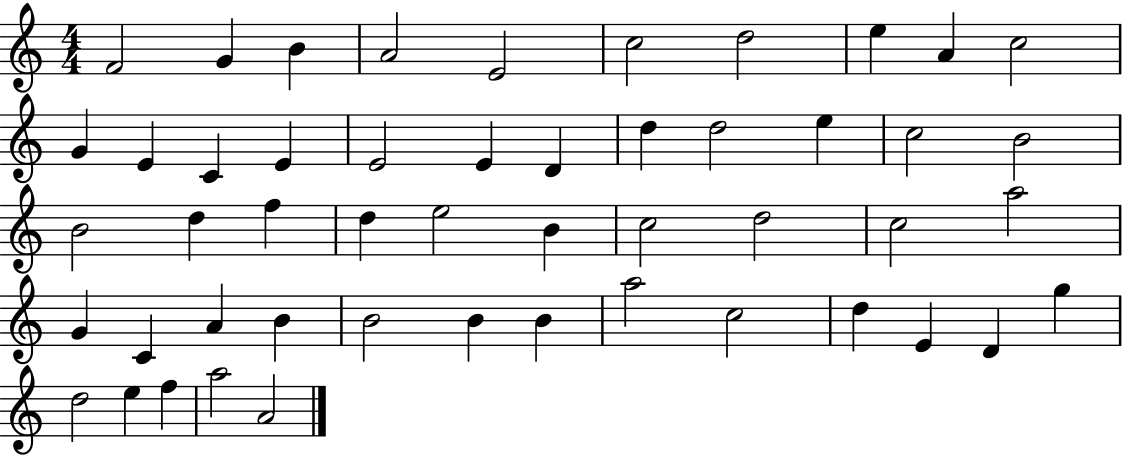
X:1
T:
M:4/4
L:1/8
K:C
F4 G2 B2 | A4 E4 | c4 d4 | e2 A2 c4 |
G2 E2 C2 E2 | E4 E2 D2 | d2 d4 e2 | c4 B4 |
B4 d2 f2 | d2 e4 B2 | c4 d4 | c4 a4 |
G2 C2 A2 B2 | B4 B2 B2 | a4 c4 | d2 E2 D2 g2 |
d4 e2 f2 | a4 A4 |]